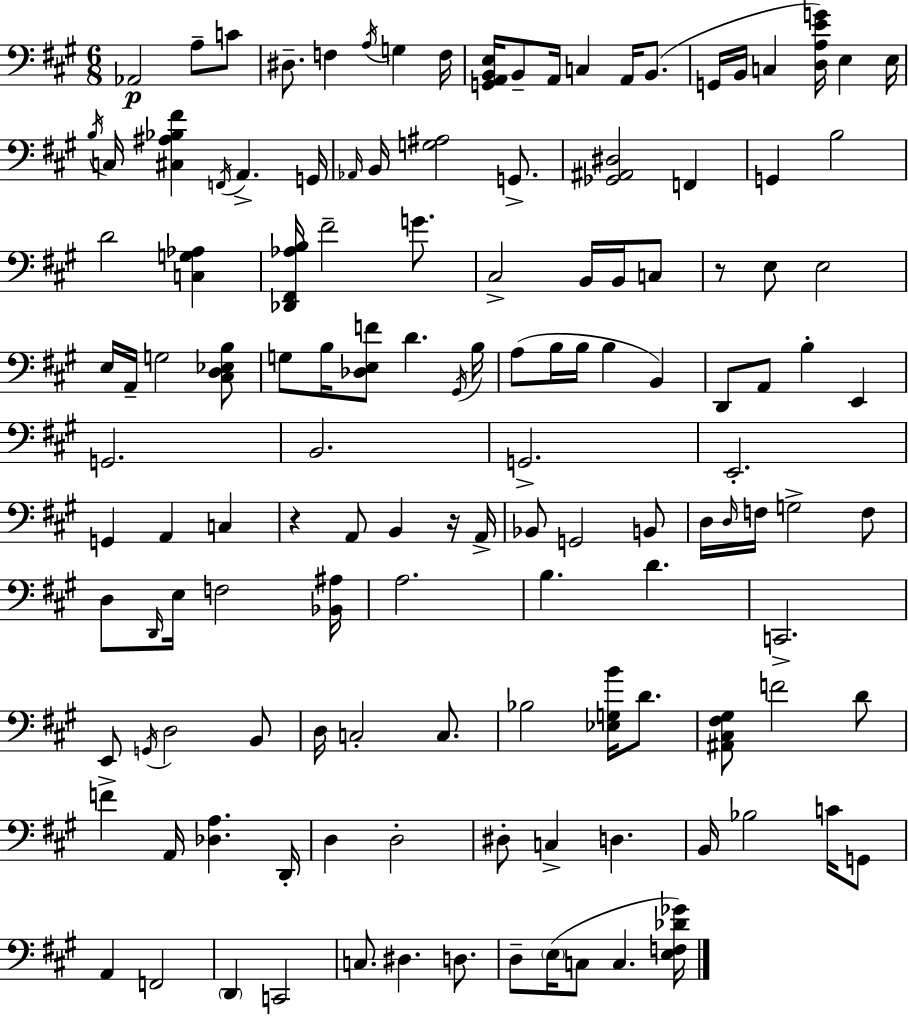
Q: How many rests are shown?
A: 3